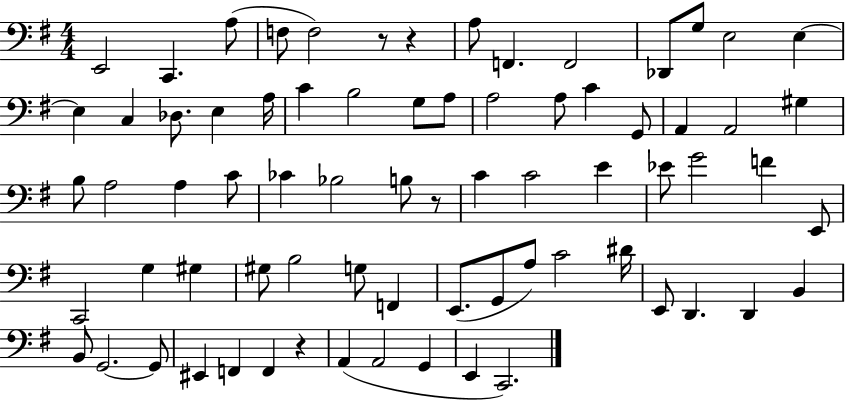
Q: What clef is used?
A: bass